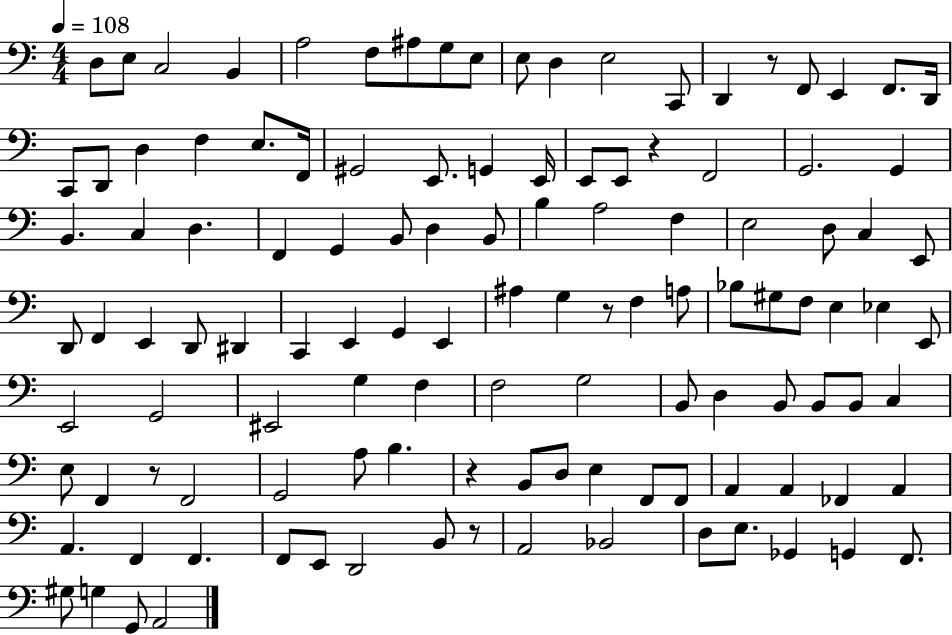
X:1
T:
M:4/4
L:1/8
Q:1/4=108
K:C clef=bass
D, E, C,4 B,,2 | A,4 F, ^A, G, E, | E, D,2 E,4 C,, | D,,2 z F,, E,,2 F,,3/2 D,,/2 |
C,, D,, D,2 F,2 E,3/2 F,,/2 | ^G,,4 E,,3/2 =G,,2 E,,/2 | E,, E,, z2 F,,4 | G,,6 G,,2 |
B,,3 C,2 D,3 | F,,2 G,,2 B,, D,2 B,, | B,2 A,4 F,2 | E,4 D, C,2 E,, |
D,, F,,2 E,,2 D,, ^D,,2 | C,,2 E,,2 G,,2 E,,2 | ^A,2 G,2 z F,2 =A, | _B, ^G, F, E,2 _E,2 =E,, |
E,,4 G,,4 | ^E,,4 G,2 F,2 | F,4 G,4 | B,, D,2 B,, B,, B,, C,2 |
E, F,,2 z F,,4 | G,,4 A, B,3 | z2 B,, D, E,2 F,, F,, | A,,2 A,,2 _F,,2 A,,2 |
A,,3 F,,2 F,,3 | F,, E,, D,,4 B,, z | A,,4 _B,,4 | D, E,3/2 _G,,2 =G,,2 F,,3/2 |
^G, =G,2 =G,, A,,4 |]